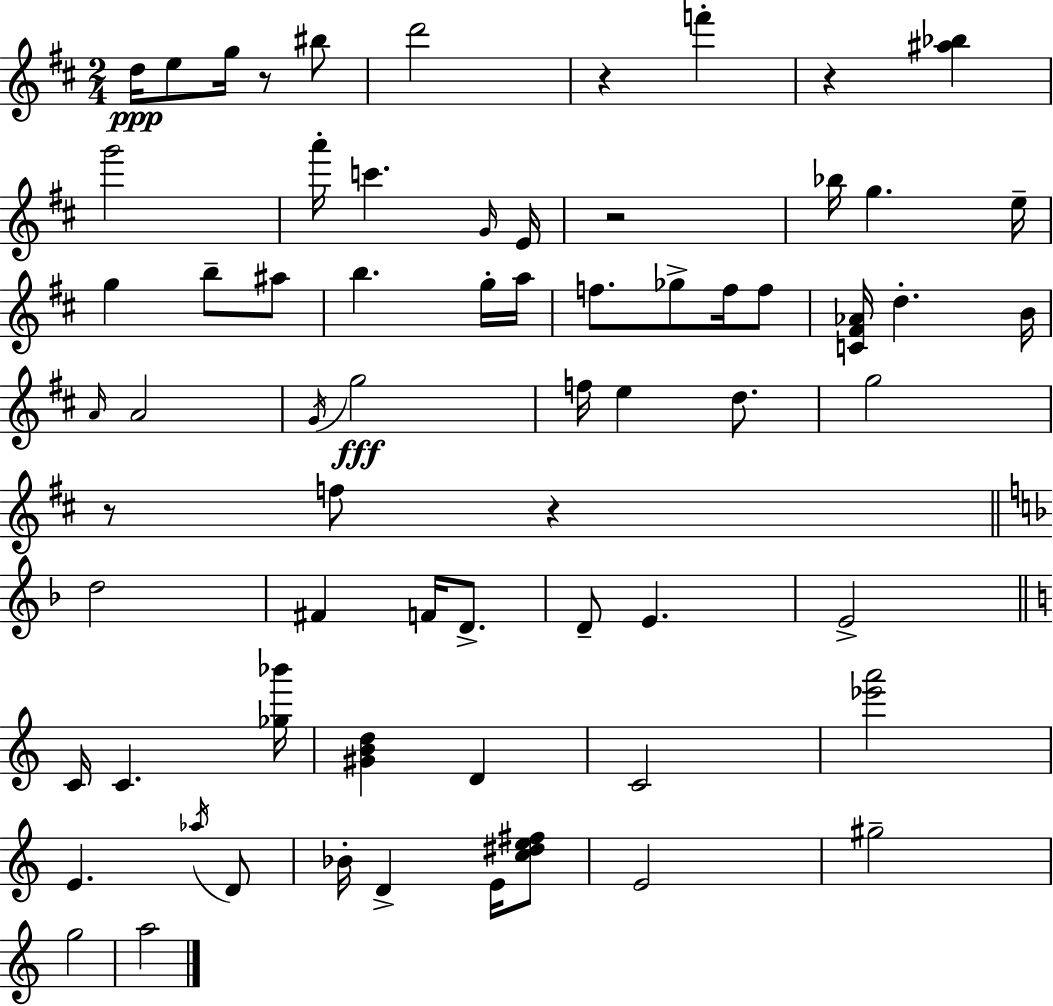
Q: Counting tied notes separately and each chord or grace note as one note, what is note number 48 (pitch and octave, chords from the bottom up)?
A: [G#4,B4,D5]